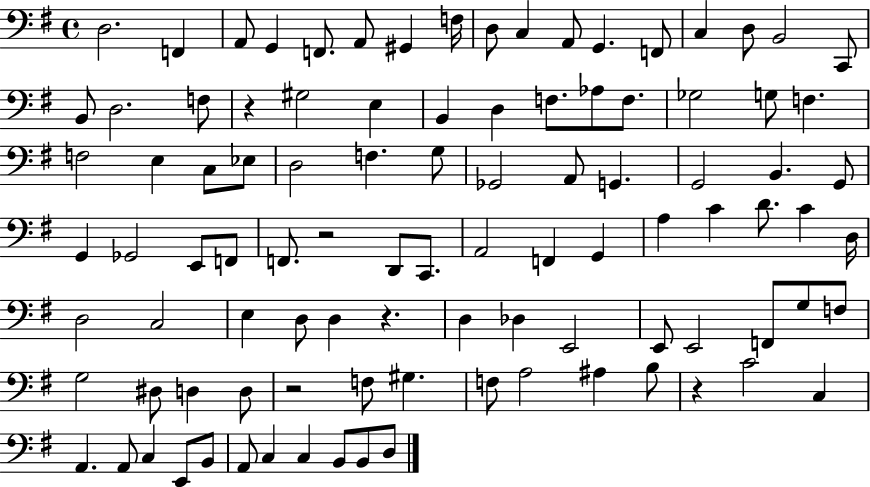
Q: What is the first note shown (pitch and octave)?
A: D3